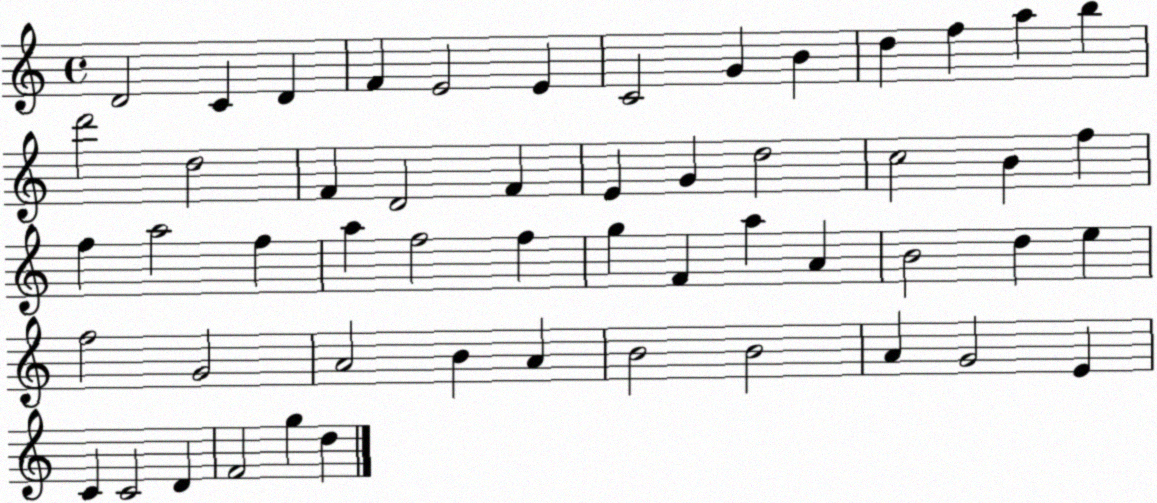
X:1
T:
M:C
L:1/8
K:C
D4 C2 D2 | F2 E4 E2 | C4 G2 B2 | d2 f2 a2 b2 |
d'4 d4 | F2 D4 F2 | E2 G2 d4 | c4 B2 f2 |
f2 a4 f2 | a2 f4 f2 | g2 F2 a2 A2 | B4 d2 e2 |
f4 G4 | A4 B2 A2 | B4 B4 | A2 G4 E2 |
C2 C4 D2 | F4 g2 d2 |]